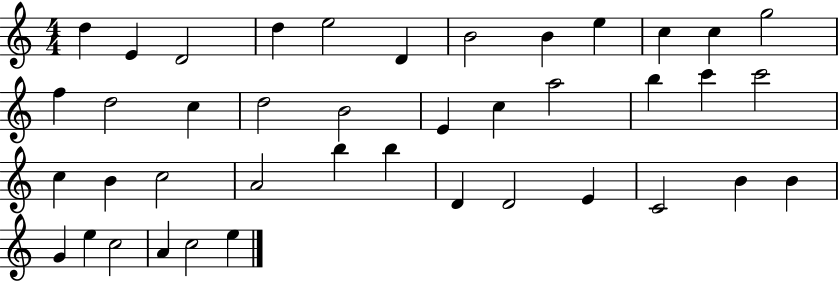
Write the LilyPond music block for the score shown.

{
  \clef treble
  \numericTimeSignature
  \time 4/4
  \key c \major
  d''4 e'4 d'2 | d''4 e''2 d'4 | b'2 b'4 e''4 | c''4 c''4 g''2 | \break f''4 d''2 c''4 | d''2 b'2 | e'4 c''4 a''2 | b''4 c'''4 c'''2 | \break c''4 b'4 c''2 | a'2 b''4 b''4 | d'4 d'2 e'4 | c'2 b'4 b'4 | \break g'4 e''4 c''2 | a'4 c''2 e''4 | \bar "|."
}